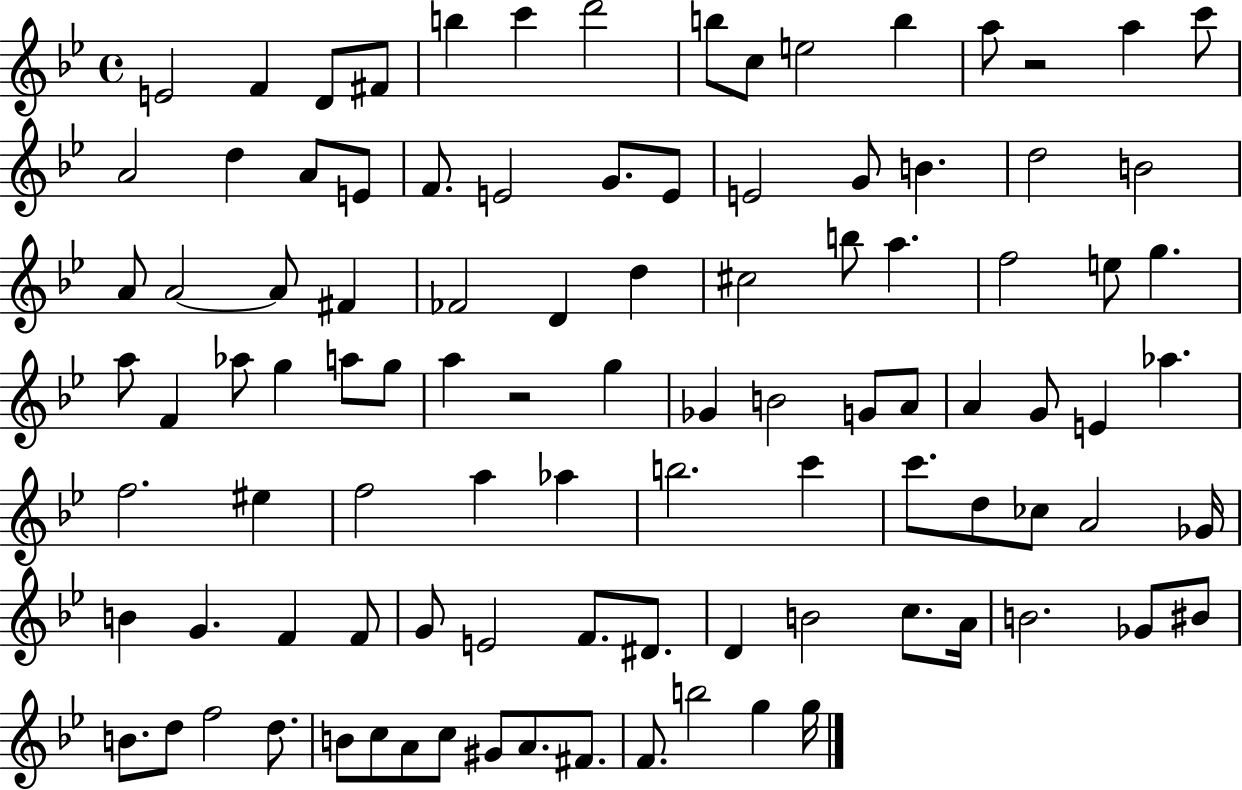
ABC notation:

X:1
T:
M:C
L:1/8
K:Bb
=E4 F2 D ^F | =b2 c'2 d'4 | =b c =e4 =b2 | a z4 a2 c' |
A4 d2 A =E | F3/2 =E4 G3/2 =E | =E4 G =B3 | d4 =B4 |
A A4- A ^F2 | _F4 D2 d2 | ^c4 =b a3 | f4 =e g3 |
a F2 _a g2 =a g | a2 z4 g2 | _G2 =B4 =G A | A2 G =E2 _a3 |
f6 ^e2 | f4 a2 _a2 | =b6 c'2 | c'3/2 d _c A4 _G/2 |
=B2 G3 F2 F | G =E4 F3/2 ^D3/2 | D2 =B4 c3/2 A/2 | =B6 _G ^B |
=B3/2 d f4 d3/2 | =B c A c ^G A3/2 ^F3/2 | F3/2 =b4 g2 g/2 |]